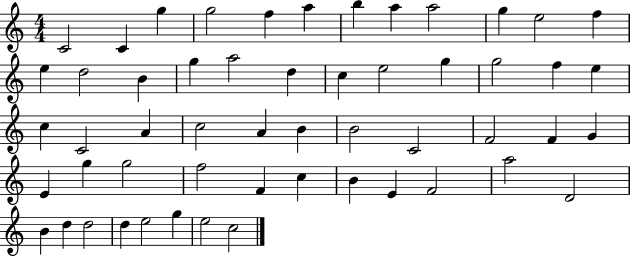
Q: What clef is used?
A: treble